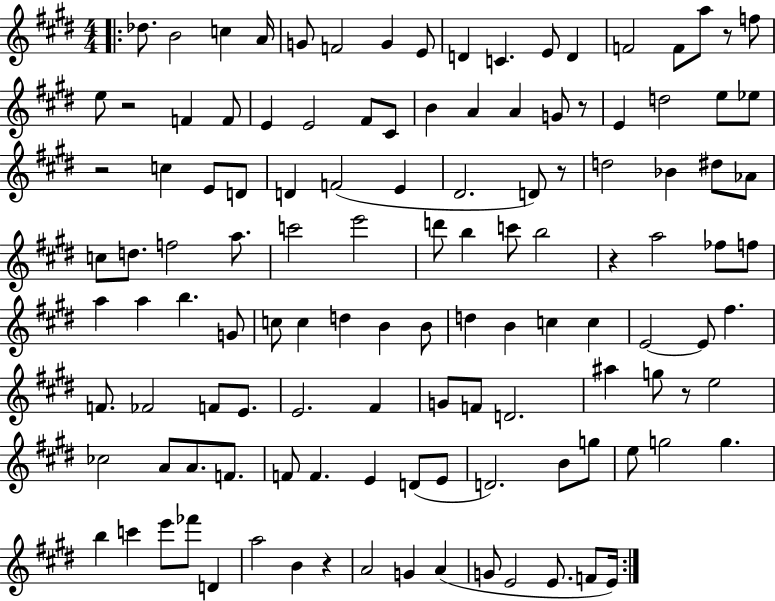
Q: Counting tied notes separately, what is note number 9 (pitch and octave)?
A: D4